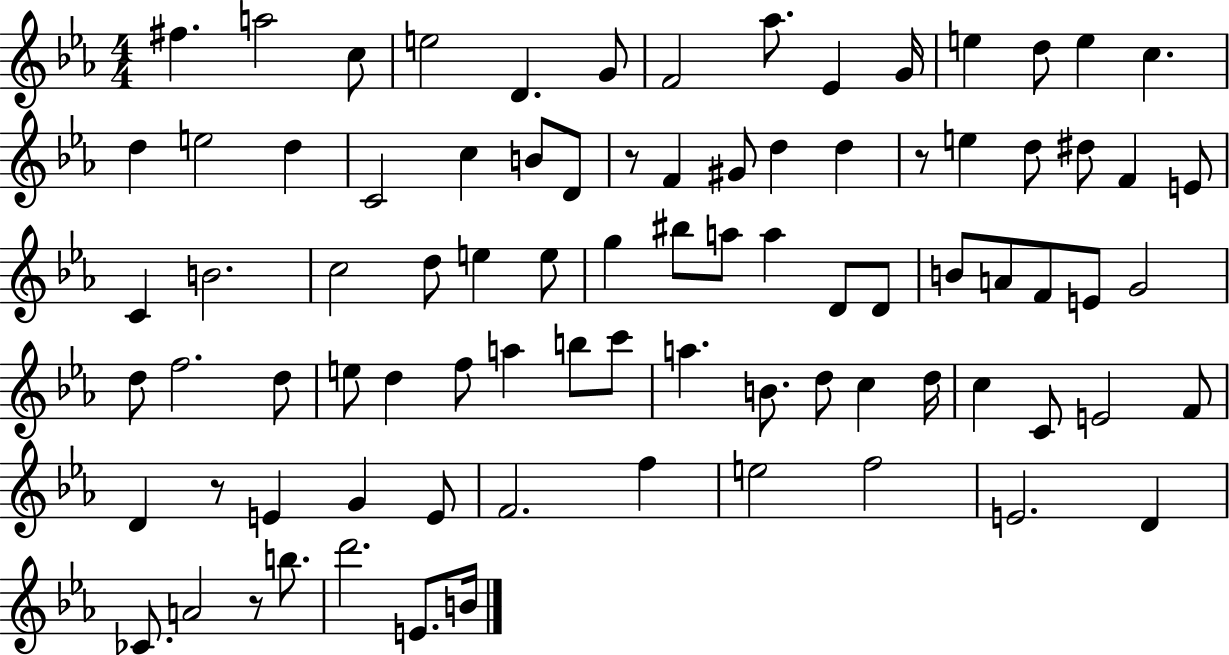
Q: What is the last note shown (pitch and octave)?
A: B4